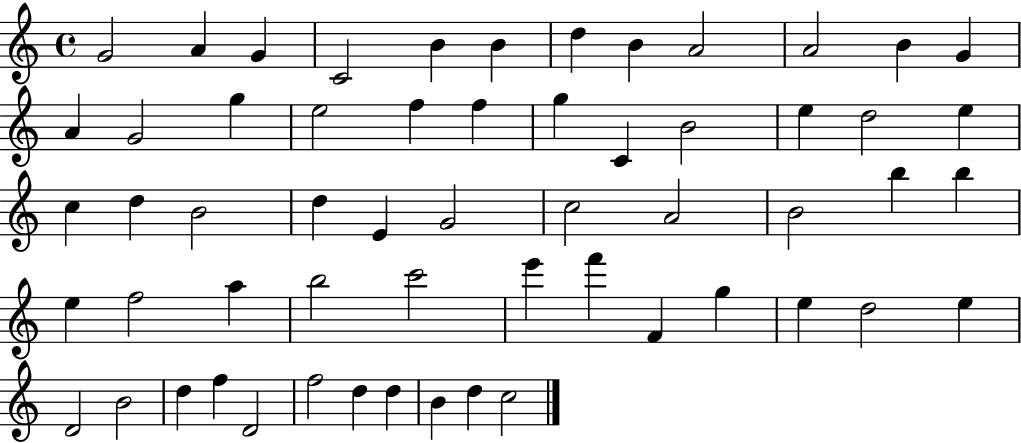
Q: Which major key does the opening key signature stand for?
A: C major